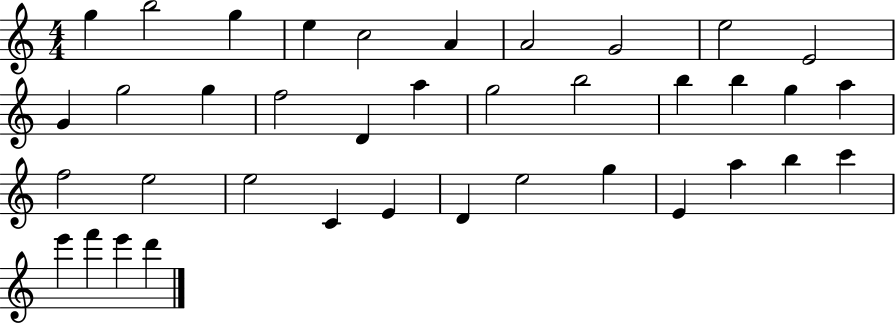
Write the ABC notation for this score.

X:1
T:
M:4/4
L:1/8
K:C
g2 b4 g2 | e2 c4 A2 | A4 G4 | e4 E4 |
G2 g4 g2 | f4 D2 a2 | g4 b4 | b2 b2 g2 a2 |
f4 e4 | e4 C2 E2 | D2 e4 g2 | E2 a2 b2 c'2 |
e'2 f'2 e'2 d'2 |]